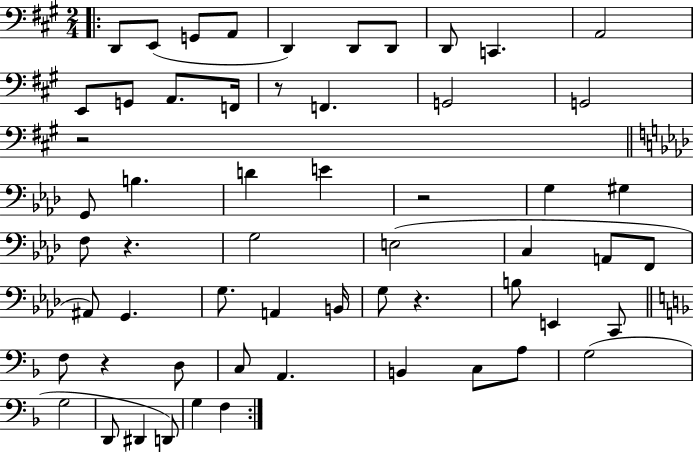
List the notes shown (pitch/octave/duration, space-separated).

D2/e E2/e G2/e A2/e D2/q D2/e D2/e D2/e C2/q. A2/h E2/e G2/e A2/e. F2/s R/e F2/q. G2/h G2/h R/h G2/e B3/q. D4/q E4/q R/h G3/q G#3/q F3/e R/q. G3/h E3/h C3/q A2/e F2/e A#2/e G2/q. G3/e. A2/q B2/s G3/e R/q. B3/e E2/q C2/e F3/e R/q D3/e C3/e A2/q. B2/q C3/e A3/e G3/h G3/h D2/e D#2/q D2/e G3/q F3/q